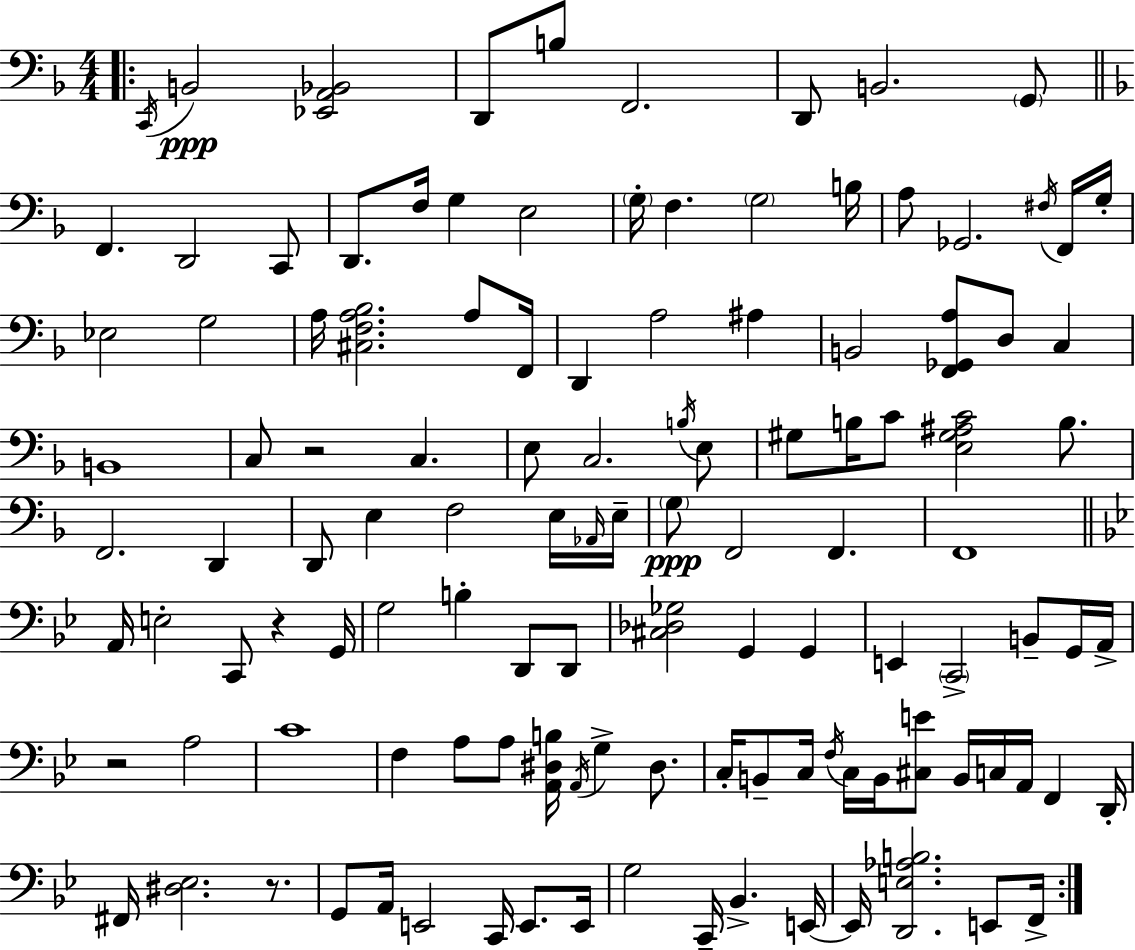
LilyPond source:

{
  \clef bass
  \numericTimeSignature
  \time 4/4
  \key d \minor
  \repeat volta 2 { \bar ".|:" \acciaccatura { c,16 }\ppp b,2 <ees, a, bes,>2 | d,8 b8 f,2. | d,8 b,2. \parenthesize g,8 | \bar "||" \break \key d \minor f,4. d,2 c,8 | d,8. f16 g4 e2 | \parenthesize g16-. f4. \parenthesize g2 b16 | a8 ges,2. \acciaccatura { fis16 } f,16 g16-. | \break ees2 g2 | a16 <cis f a bes>2. a8 f,16 | d,4 a2 ais4 | b,2 <f, ges, a>8 d8 c4 | \break b,1 | c8 r2 c4. | e8 c2. \acciaccatura { b16 } e8 | gis8 b16 c'8 <e gis ais c'>2 b8. | \break f,2. d,4 | d,8 e4 f2 e16 \grace { aes,16 } e16-- | \parenthesize g8\ppp f,2 f,4. | f,1 | \break \bar "||" \break \key g \minor a,16 e2-. c,8 r4 g,16 | g2 b4-. d,8 d,8 | <cis des ges>2 g,4 g,4 | e,4 \parenthesize c,2-> b,8-- g,16 a,16-> | \break r2 a2 | c'1 | f4 a8 a8 <a, dis b>16 \acciaccatura { a,16 } g4-> dis8. | c16-. b,8-- c16 \acciaccatura { f16 } c16 b,16 <cis e'>8 b,16 c16 a,16 f,4 d,16-. | \break fis,16 <dis ees>2. r8. | g,8 a,16 e,2 c,16 e,8. e,16 | g2 c,16-- bes,4.-> e,16~ | e,16 <d, e aes b>2. e,8 f,16-> | \break }
}